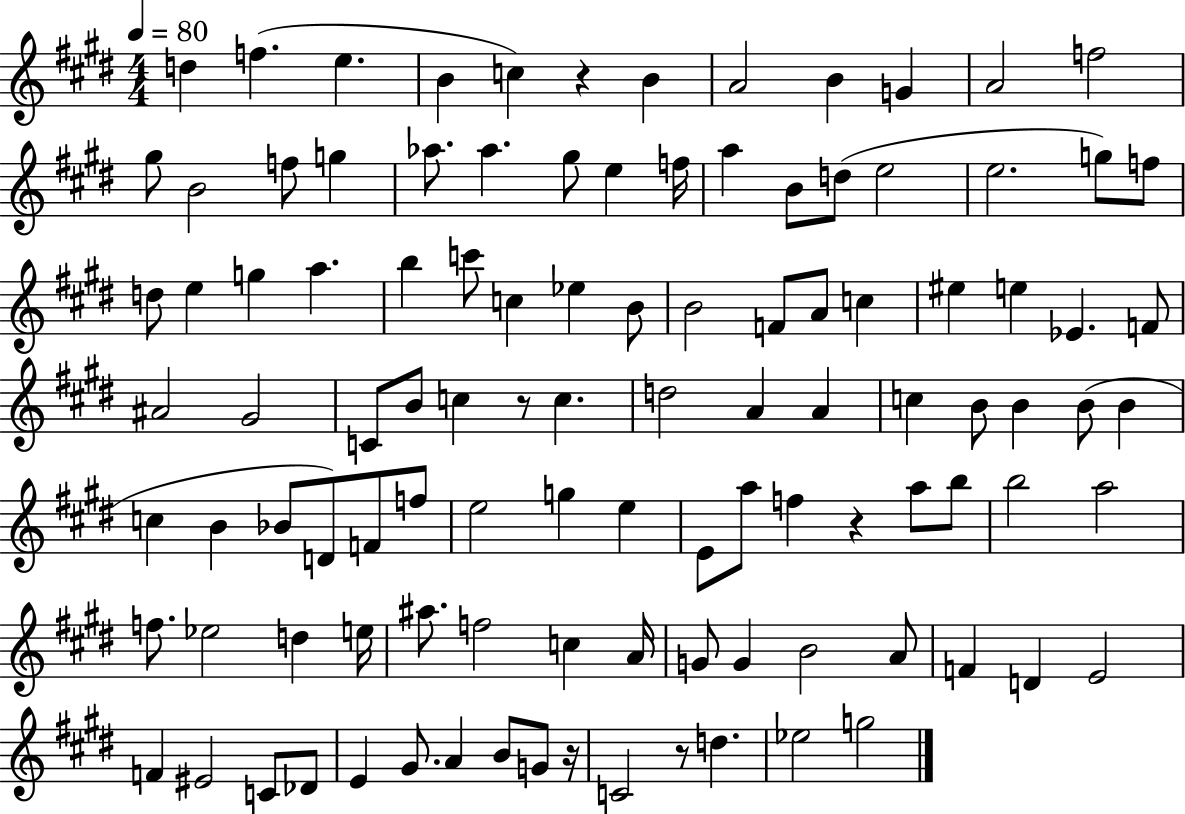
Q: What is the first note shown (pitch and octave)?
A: D5